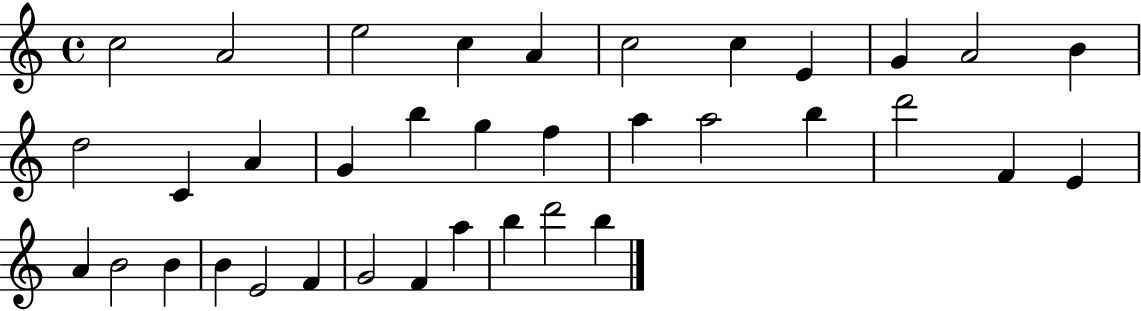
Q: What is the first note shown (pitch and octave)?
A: C5